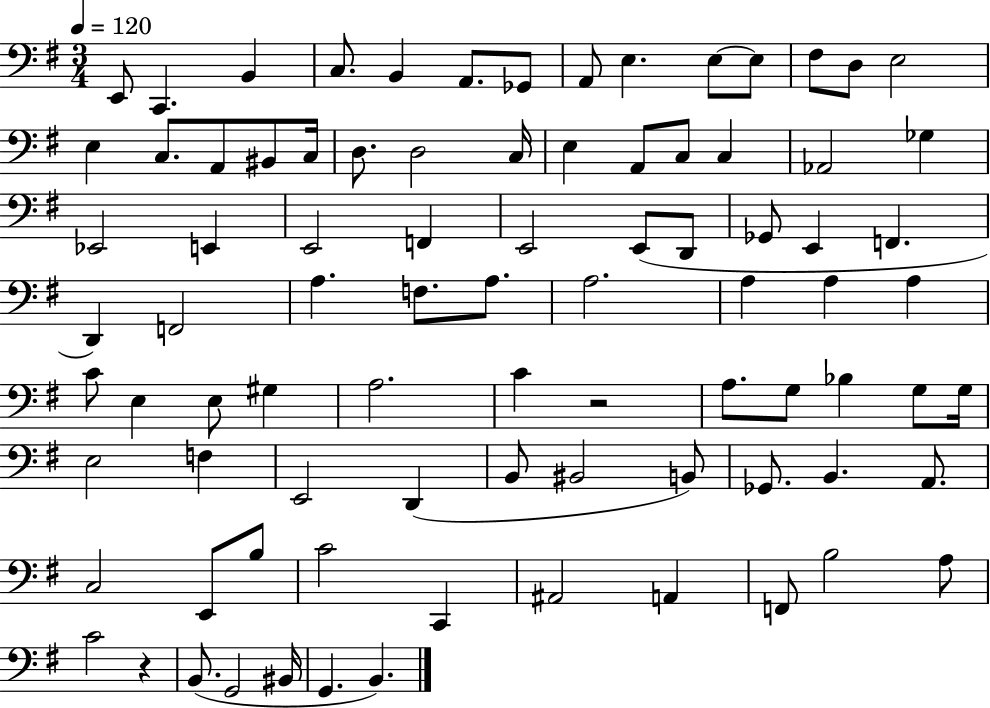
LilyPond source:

{
  \clef bass
  \numericTimeSignature
  \time 3/4
  \key g \major
  \tempo 4 = 120
  e,8 c,4. b,4 | c8. b,4 a,8. ges,8 | a,8 e4. e8~ e8 | fis8 d8 e2 | \break e4 c8. a,8 bis,8 c16 | d8. d2 c16 | e4 a,8 c8 c4 | aes,2 ges4 | \break ees,2 e,4 | e,2 f,4 | e,2 e,8( d,8 | ges,8 e,4 f,4. | \break d,4) f,2 | a4. f8. a8. | a2. | a4 a4 a4 | \break c'8 e4 e8 gis4 | a2. | c'4 r2 | a8. g8 bes4 g8 g16 | \break e2 f4 | e,2 d,4( | b,8 bis,2 b,8) | ges,8. b,4. a,8. | \break c2 e,8 b8 | c'2 c,4 | ais,2 a,4 | f,8 b2 a8 | \break c'2 r4 | b,8.( g,2 bis,16 | g,4. b,4.) | \bar "|."
}